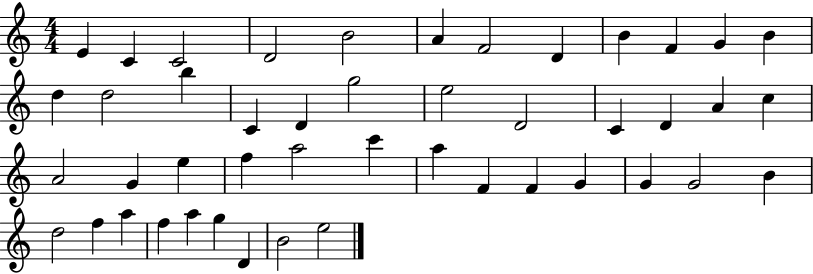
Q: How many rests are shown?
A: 0